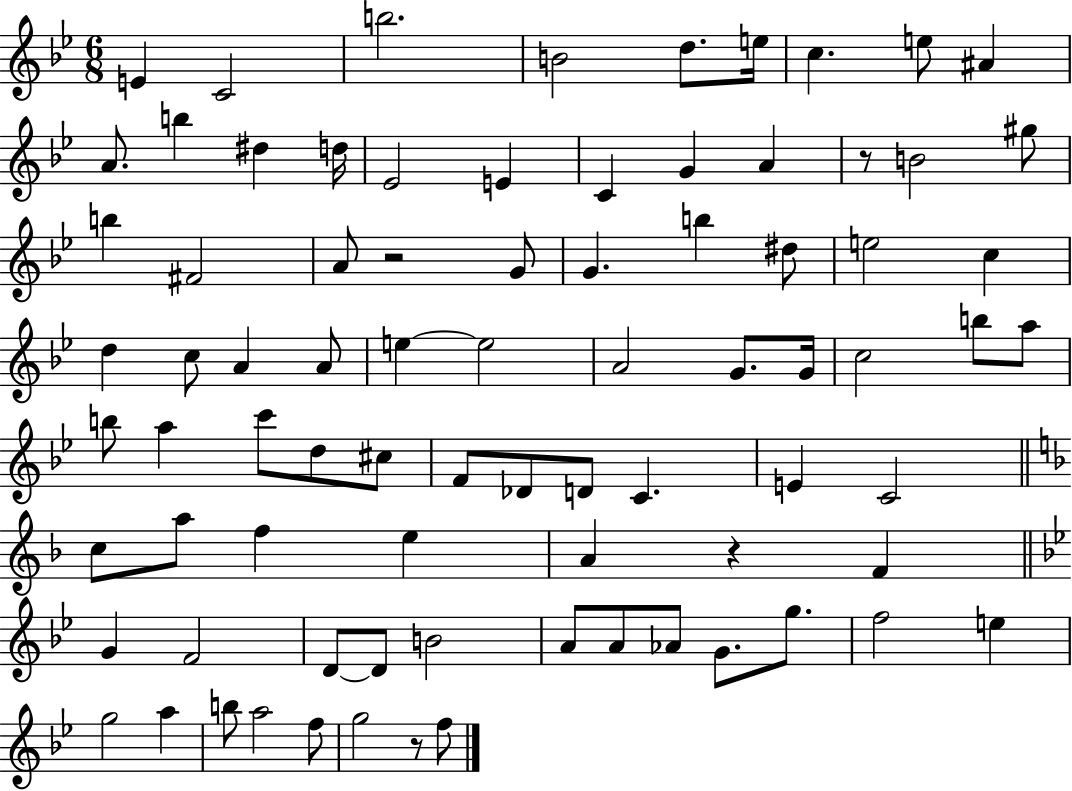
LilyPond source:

{
  \clef treble
  \numericTimeSignature
  \time 6/8
  \key bes \major
  e'4 c'2 | b''2. | b'2 d''8. e''16 | c''4. e''8 ais'4 | \break a'8. b''4 dis''4 d''16 | ees'2 e'4 | c'4 g'4 a'4 | r8 b'2 gis''8 | \break b''4 fis'2 | a'8 r2 g'8 | g'4. b''4 dis''8 | e''2 c''4 | \break d''4 c''8 a'4 a'8 | e''4~ e''2 | a'2 g'8. g'16 | c''2 b''8 a''8 | \break b''8 a''4 c'''8 d''8 cis''8 | f'8 des'8 d'8 c'4. | e'4 c'2 | \bar "||" \break \key f \major c''8 a''8 f''4 e''4 | a'4 r4 f'4 | \bar "||" \break \key g \minor g'4 f'2 | d'8~ d'8 b'2 | a'8 a'8 aes'8 g'8. g''8. | f''2 e''4 | \break g''2 a''4 | b''8 a''2 f''8 | g''2 r8 f''8 | \bar "|."
}